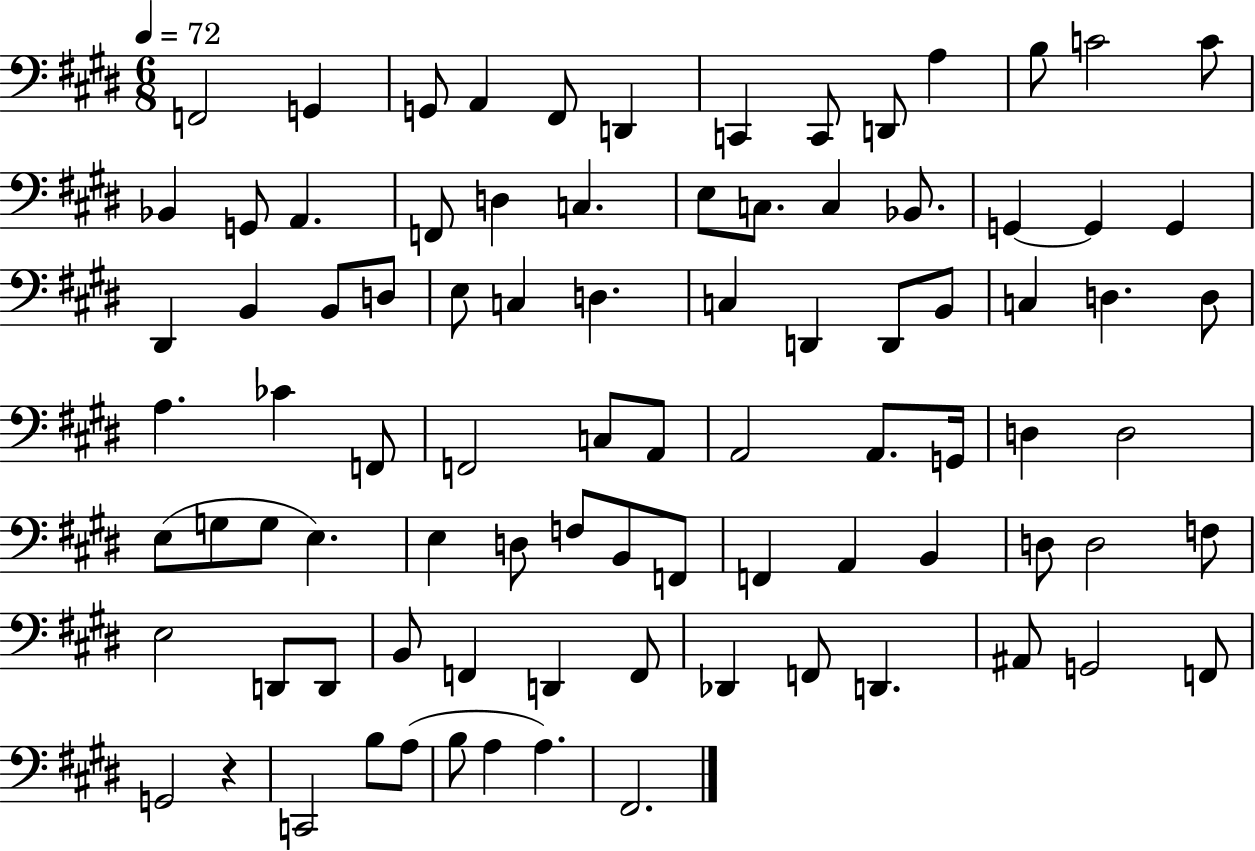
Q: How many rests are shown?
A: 1